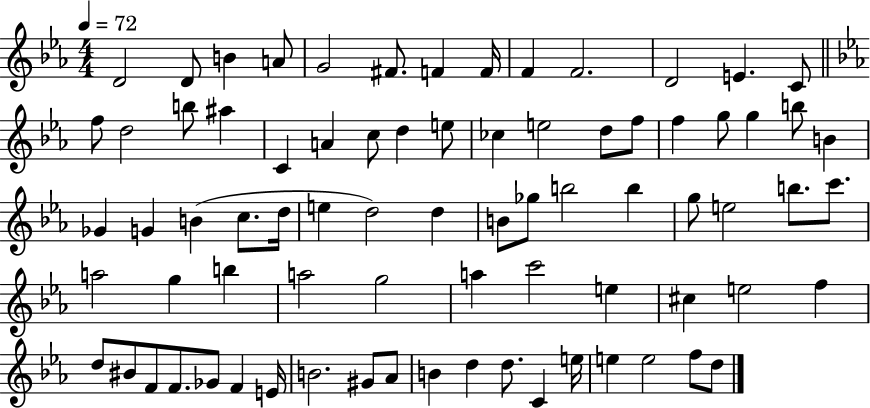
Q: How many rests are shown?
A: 0